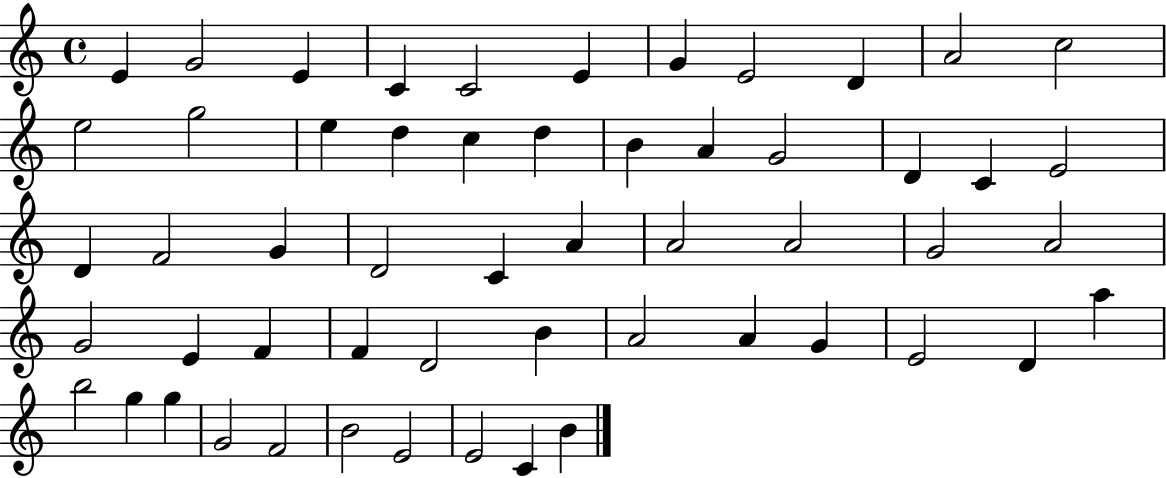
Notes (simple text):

E4/q G4/h E4/q C4/q C4/h E4/q G4/q E4/h D4/q A4/h C5/h E5/h G5/h E5/q D5/q C5/q D5/q B4/q A4/q G4/h D4/q C4/q E4/h D4/q F4/h G4/q D4/h C4/q A4/q A4/h A4/h G4/h A4/h G4/h E4/q F4/q F4/q D4/h B4/q A4/h A4/q G4/q E4/h D4/q A5/q B5/h G5/q G5/q G4/h F4/h B4/h E4/h E4/h C4/q B4/q